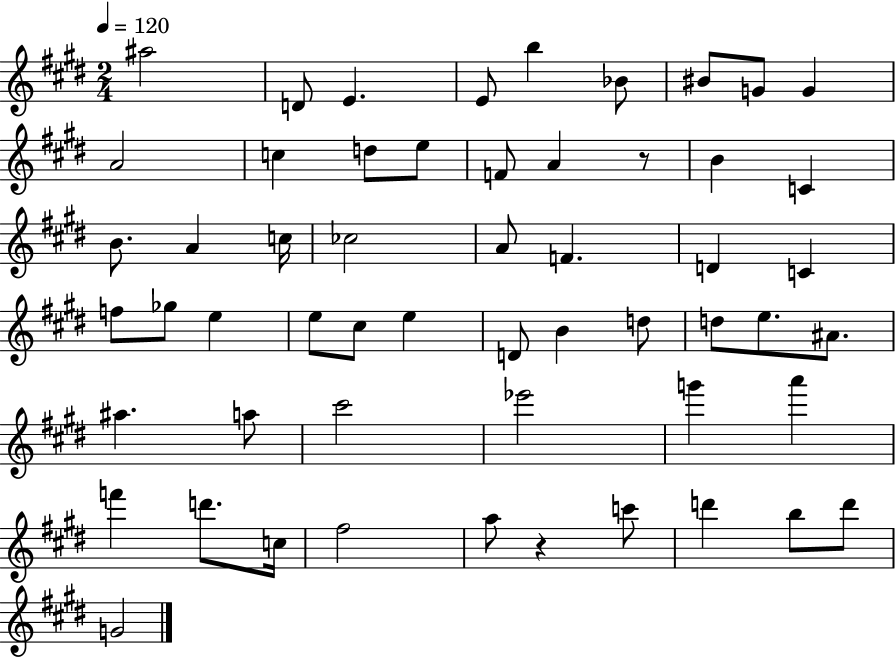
A#5/h D4/e E4/q. E4/e B5/q Bb4/e B#4/e G4/e G4/q A4/h C5/q D5/e E5/e F4/e A4/q R/e B4/q C4/q B4/e. A4/q C5/s Cb5/h A4/e F4/q. D4/q C4/q F5/e Gb5/e E5/q E5/e C#5/e E5/q D4/e B4/q D5/e D5/e E5/e. A#4/e. A#5/q. A5/e C#6/h Eb6/h G6/q A6/q F6/q D6/e. C5/s F#5/h A5/e R/q C6/e D6/q B5/e D6/e G4/h